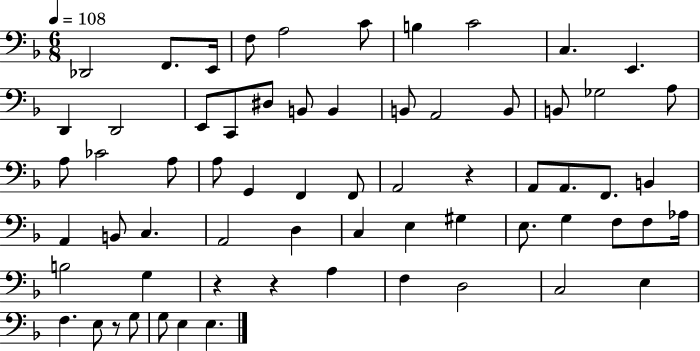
Db2/h F2/e. E2/s F3/e A3/h C4/e B3/q C4/h C3/q. E2/q. D2/q D2/h E2/e C2/e D#3/e B2/e B2/q B2/e A2/h B2/e B2/e Gb3/h A3/e A3/e Cb4/h A3/e A3/e G2/q F2/q F2/e A2/h R/q A2/e A2/e. F2/e. B2/q A2/q B2/e C3/q. A2/h D3/q C3/q E3/q G#3/q E3/e. G3/q F3/e F3/e Ab3/s B3/h G3/q R/q R/q A3/q F3/q D3/h C3/h E3/q F3/q. E3/e R/e G3/e G3/e E3/q E3/q.